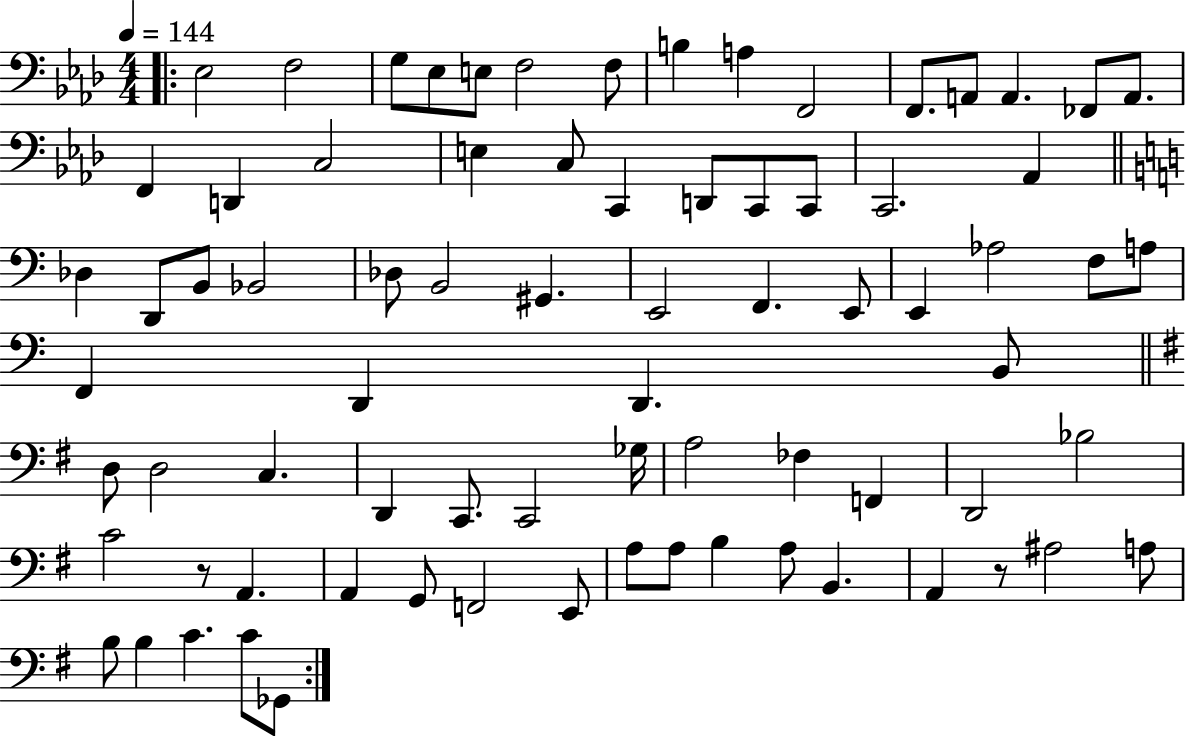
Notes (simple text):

Eb3/h F3/h G3/e Eb3/e E3/e F3/h F3/e B3/q A3/q F2/h F2/e. A2/e A2/q. Fb2/e A2/e. F2/q D2/q C3/h E3/q C3/e C2/q D2/e C2/e C2/e C2/h. Ab2/q Db3/q D2/e B2/e Bb2/h Db3/e B2/h G#2/q. E2/h F2/q. E2/e E2/q Ab3/h F3/e A3/e F2/q D2/q D2/q. B2/e D3/e D3/h C3/q. D2/q C2/e. C2/h Gb3/s A3/h Fb3/q F2/q D2/h Bb3/h C4/h R/e A2/q. A2/q G2/e F2/h E2/e A3/e A3/e B3/q A3/e B2/q. A2/q R/e A#3/h A3/e B3/e B3/q C4/q. C4/e Gb2/e